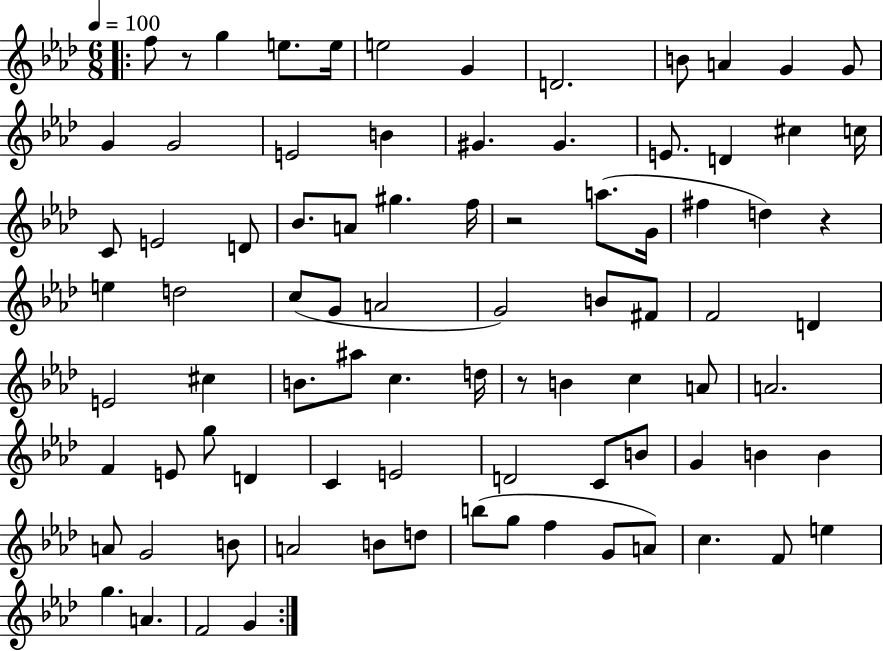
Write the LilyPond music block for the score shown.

{
  \clef treble
  \numericTimeSignature
  \time 6/8
  \key aes \major
  \tempo 4 = 100
  \repeat volta 2 { \bar ".|:" f''8 r8 g''4 e''8. e''16 | e''2 g'4 | d'2. | b'8 a'4 g'4 g'8 | \break g'4 g'2 | e'2 b'4 | gis'4. gis'4. | e'8. d'4 cis''4 c''16 | \break c'8 e'2 d'8 | bes'8. a'8 gis''4. f''16 | r2 a''8.( g'16 | fis''4 d''4) r4 | \break e''4 d''2 | c''8( g'8 a'2 | g'2) b'8 fis'8 | f'2 d'4 | \break e'2 cis''4 | b'8. ais''8 c''4. d''16 | r8 b'4 c''4 a'8 | a'2. | \break f'4 e'8 g''8 d'4 | c'4 e'2 | d'2 c'8 b'8 | g'4 b'4 b'4 | \break a'8 g'2 b'8 | a'2 b'8 d''8 | b''8( g''8 f''4 g'8 a'8) | c''4. f'8 e''4 | \break g''4. a'4. | f'2 g'4 | }
}